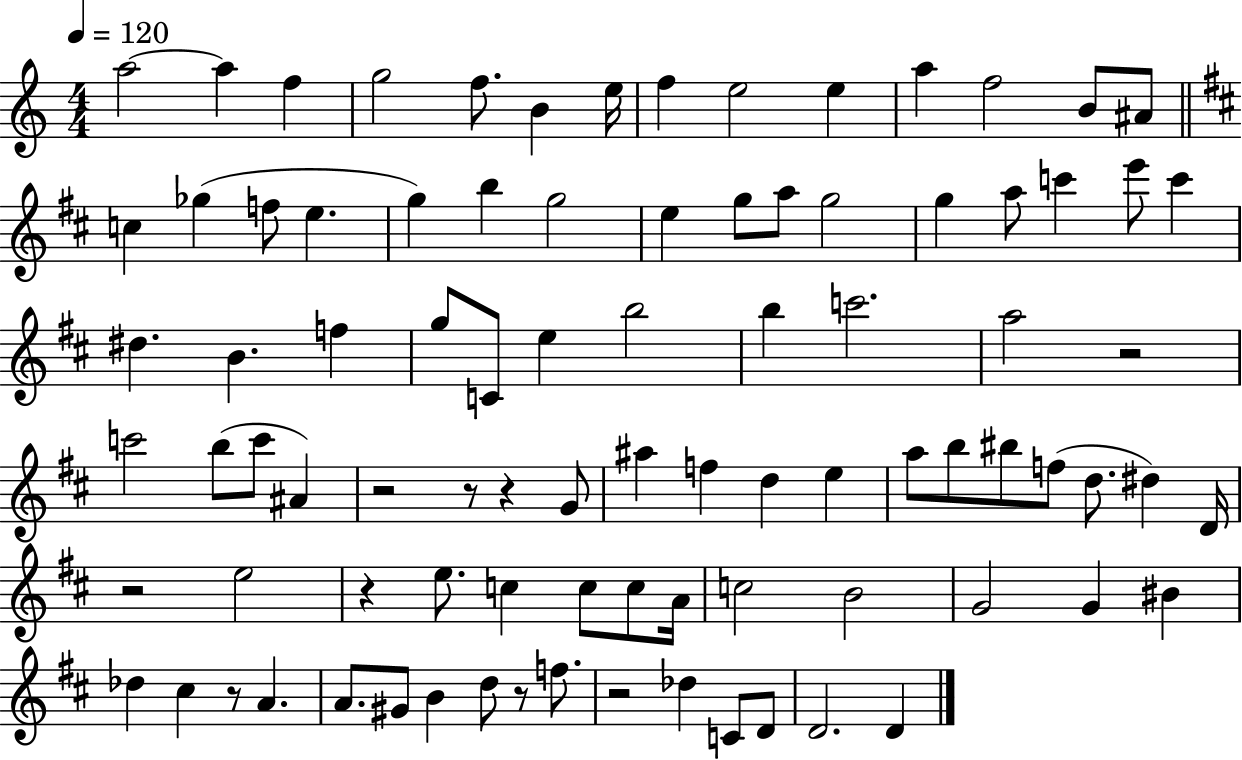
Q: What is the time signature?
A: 4/4